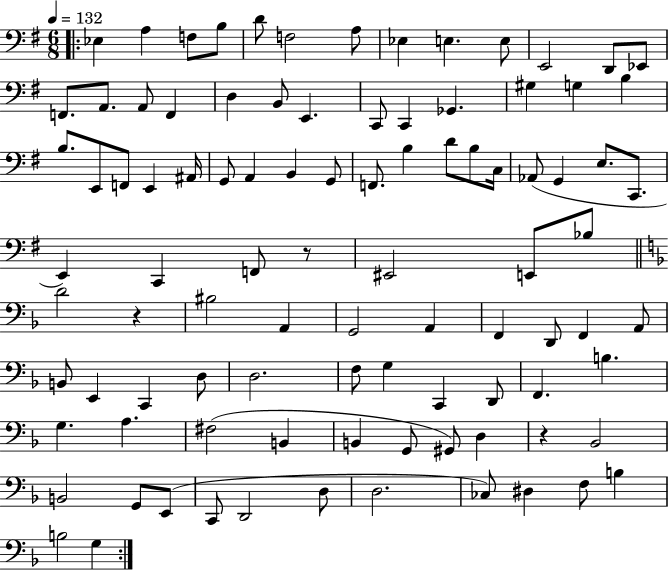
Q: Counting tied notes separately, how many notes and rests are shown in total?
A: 95